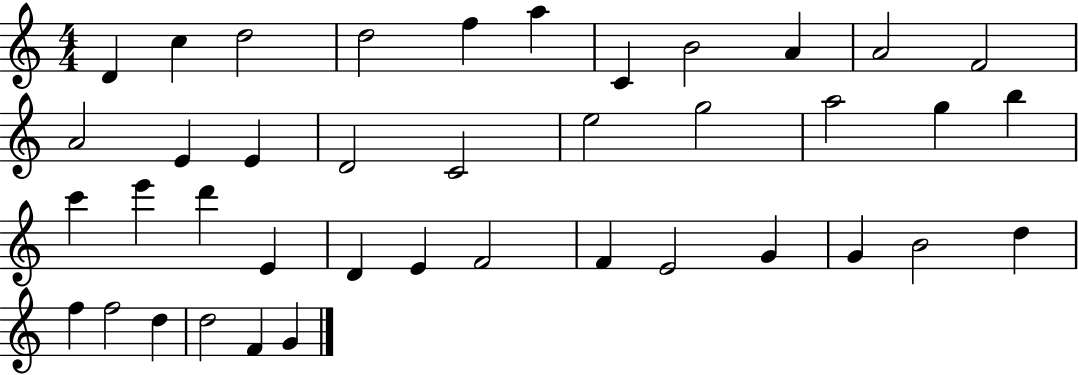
D4/q C5/q D5/h D5/h F5/q A5/q C4/q B4/h A4/q A4/h F4/h A4/h E4/q E4/q D4/h C4/h E5/h G5/h A5/h G5/q B5/q C6/q E6/q D6/q E4/q D4/q E4/q F4/h F4/q E4/h G4/q G4/q B4/h D5/q F5/q F5/h D5/q D5/h F4/q G4/q